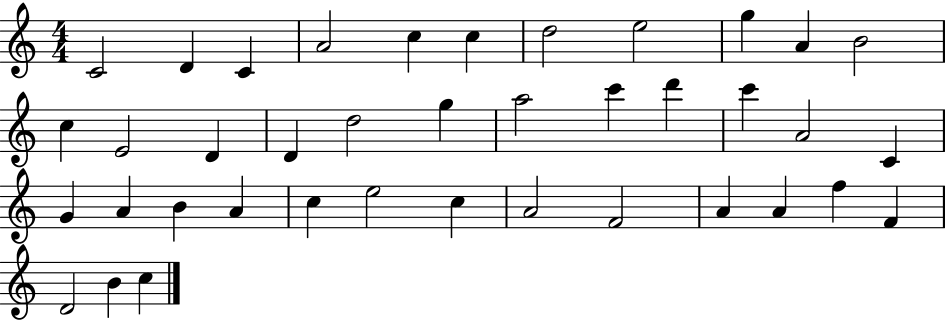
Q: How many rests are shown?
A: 0